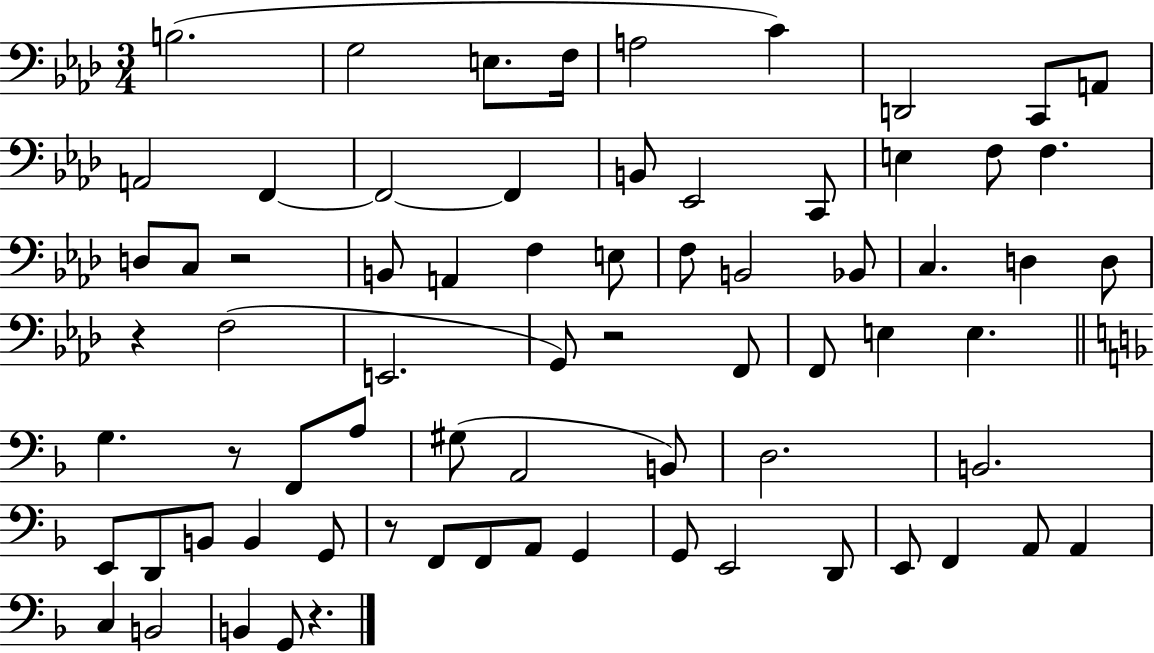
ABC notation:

X:1
T:
M:3/4
L:1/8
K:Ab clef=bass
(=B,6 | G,4 =E,3/2 F,/2 | =A,4 C2) | =D,,4 C,, =A,, |
=A,,4 F,,2- | F,,4- F,,2 | =B,, E,,4 C,, | =E,2 F, F,3 |
=D, C, z4 | =B,, =A,,2 F,2 =E, | F, =B,,4 _B,, | C,3 =D,2 =D, |
z2 (F,4 | =E,,6 | G,,) z4 F,, | F,, =E,2 =E,3 ||
K:F clef=bass
G,3 z F,, A, | (^G, A,,4 =B,,) | D,6 | =B,,6 |
E,, D,, =B,, =B,,2 G,, | z F,, F,, A,, G,,2 | G,, E,,4 D,, | E,, F,,2 A,, A,,2 |
C,2 =B,,4 | =B,,2 G,, z3 |]